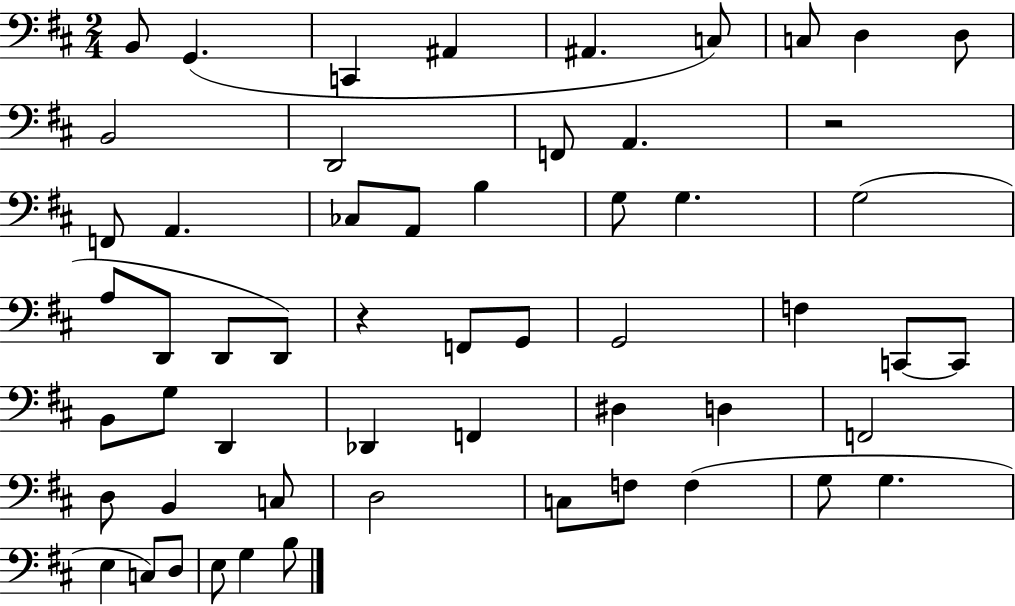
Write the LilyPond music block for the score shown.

{
  \clef bass
  \numericTimeSignature
  \time 2/4
  \key d \major
  b,8 g,4.( | c,4 ais,4 | ais,4. c8) | c8 d4 d8 | \break b,2 | d,2 | f,8 a,4. | r2 | \break f,8 a,4. | ces8 a,8 b4 | g8 g4. | g2( | \break a8 d,8 d,8 d,8) | r4 f,8 g,8 | g,2 | f4 c,8~ c,8 | \break b,8 g8 d,4 | des,4 f,4 | dis4 d4 | f,2 | \break d8 b,4 c8 | d2 | c8 f8 f4( | g8 g4. | \break e4 c8) d8 | e8 g4 b8 | \bar "|."
}